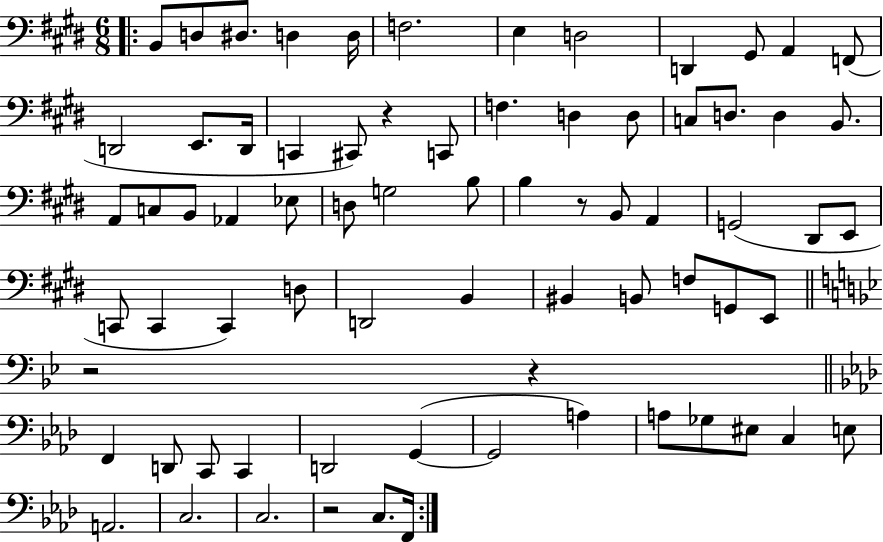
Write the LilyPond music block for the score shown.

{
  \clef bass
  \numericTimeSignature
  \time 6/8
  \key e \major
  \repeat volta 2 { \bar ".|:" b,8 d8 dis8. d4 d16 | f2. | e4 d2 | d,4 gis,8 a,4 f,8( | \break d,2 e,8. d,16 | c,4 cis,8) r4 c,8 | f4. d4 d8 | c8 d8. d4 b,8. | \break a,8 c8 b,8 aes,4 ees8 | d8 g2 b8 | b4 r8 b,8 a,4 | g,2( dis,8 e,8 | \break c,8 c,4 c,4) d8 | d,2 b,4 | bis,4 b,8 f8 g,8 e,8 | \bar "||" \break \key bes \major r2 r4 | \bar "||" \break \key f \minor f,4 d,8 c,8 c,4 | d,2 g,4~( | g,2 a4) | a8 ges8 eis8 c4 e8 | \break a,2. | c2. | c2. | r2 c8. f,16 | \break }
}